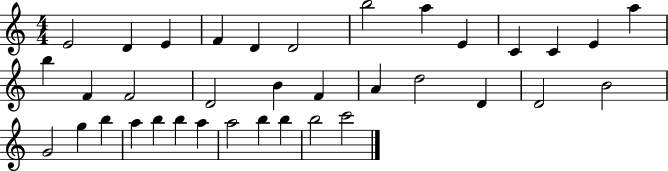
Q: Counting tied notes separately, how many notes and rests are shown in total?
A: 36